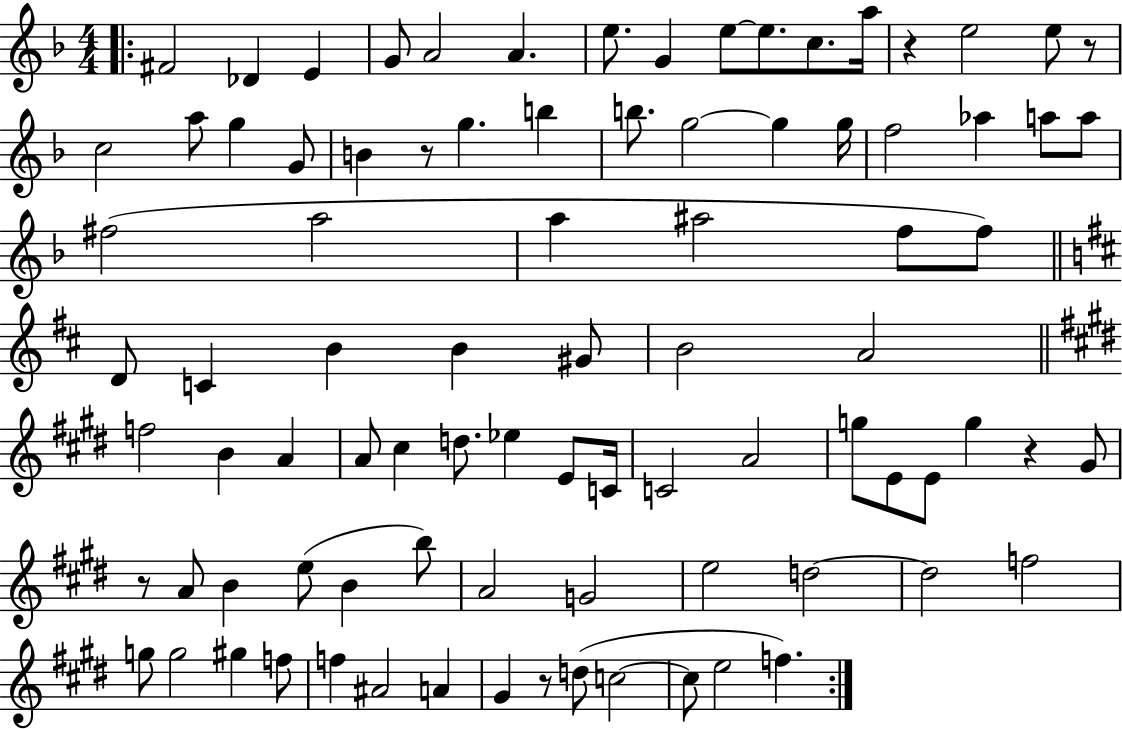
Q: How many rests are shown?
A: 6